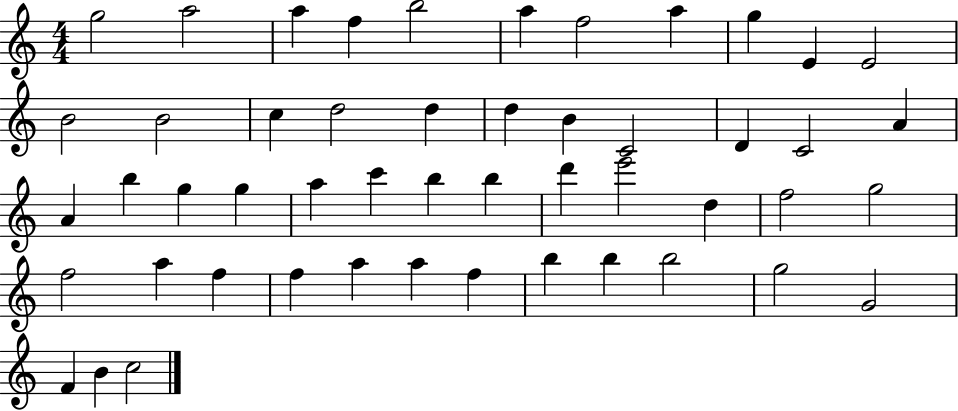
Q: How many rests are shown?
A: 0